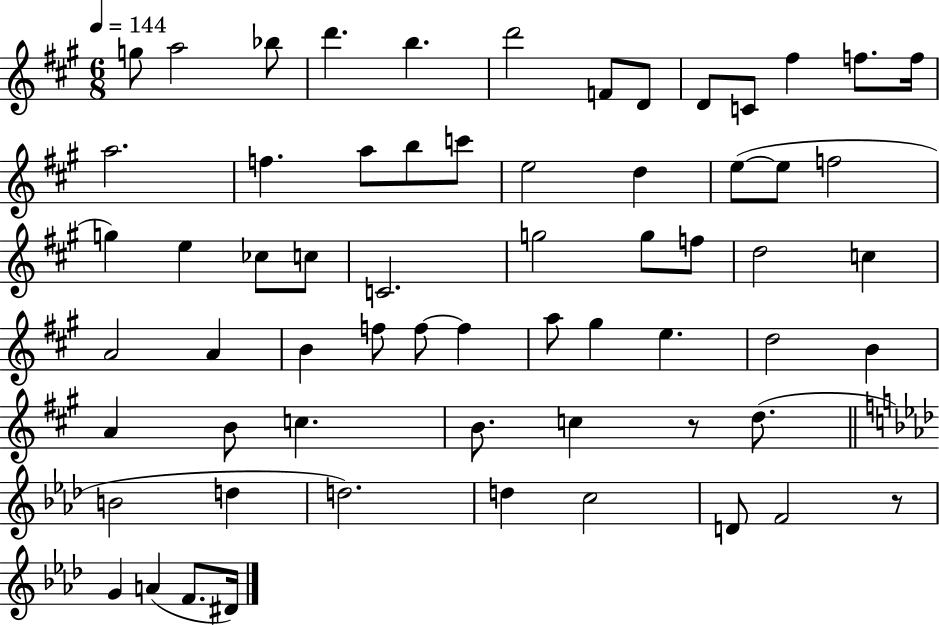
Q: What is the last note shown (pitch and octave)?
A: D#4